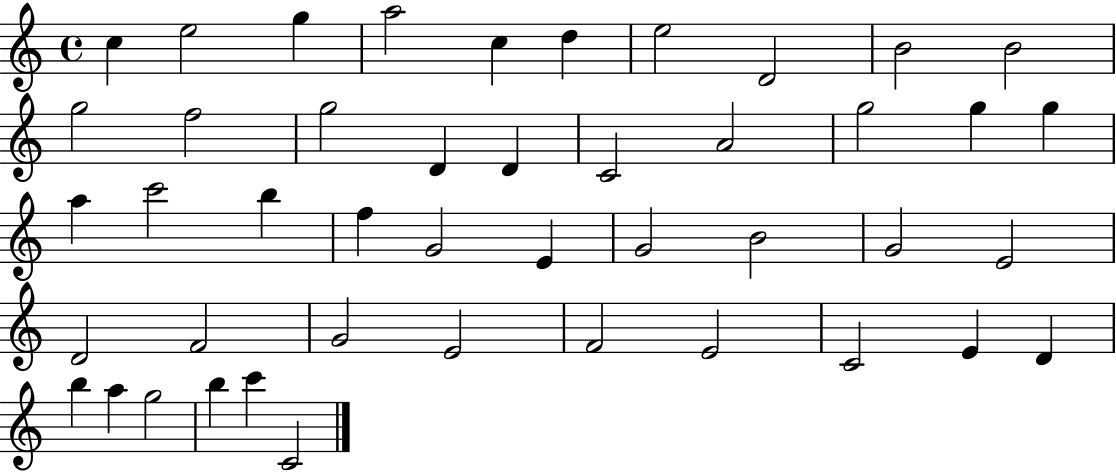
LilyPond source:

{
  \clef treble
  \time 4/4
  \defaultTimeSignature
  \key c \major
  c''4 e''2 g''4 | a''2 c''4 d''4 | e''2 d'2 | b'2 b'2 | \break g''2 f''2 | g''2 d'4 d'4 | c'2 a'2 | g''2 g''4 g''4 | \break a''4 c'''2 b''4 | f''4 g'2 e'4 | g'2 b'2 | g'2 e'2 | \break d'2 f'2 | g'2 e'2 | f'2 e'2 | c'2 e'4 d'4 | \break b''4 a''4 g''2 | b''4 c'''4 c'2 | \bar "|."
}